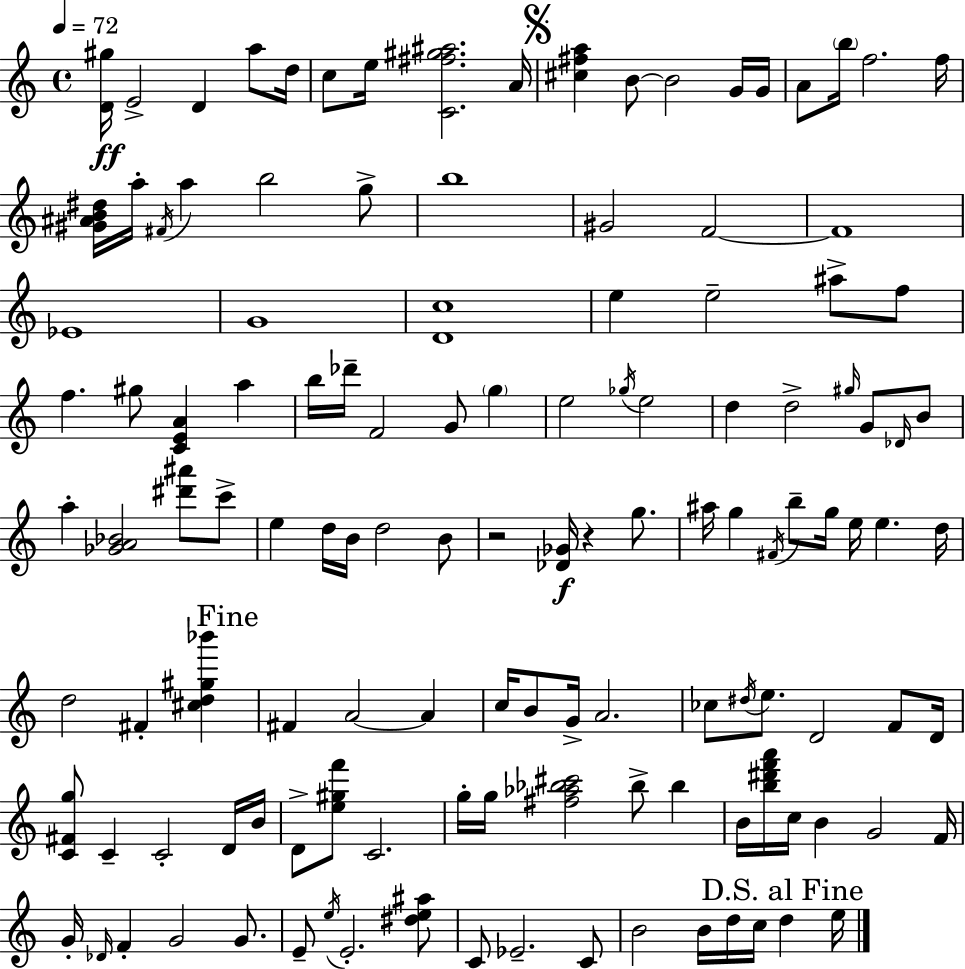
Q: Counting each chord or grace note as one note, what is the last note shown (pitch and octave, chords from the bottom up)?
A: E5